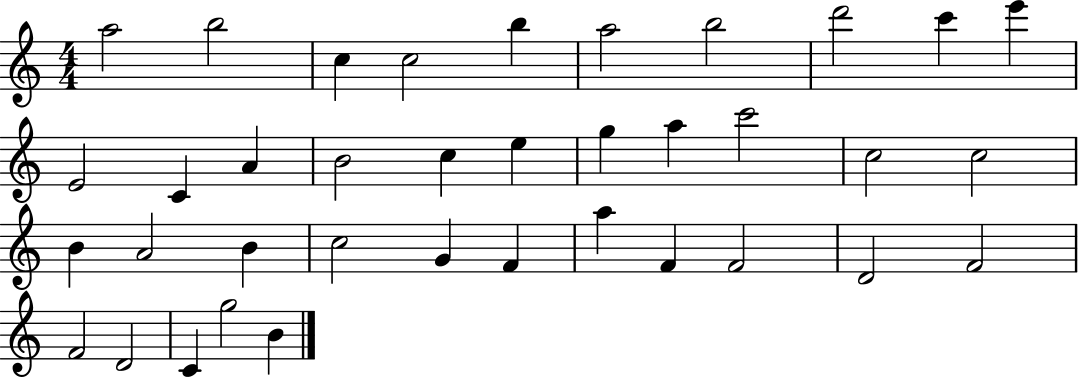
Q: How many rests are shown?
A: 0